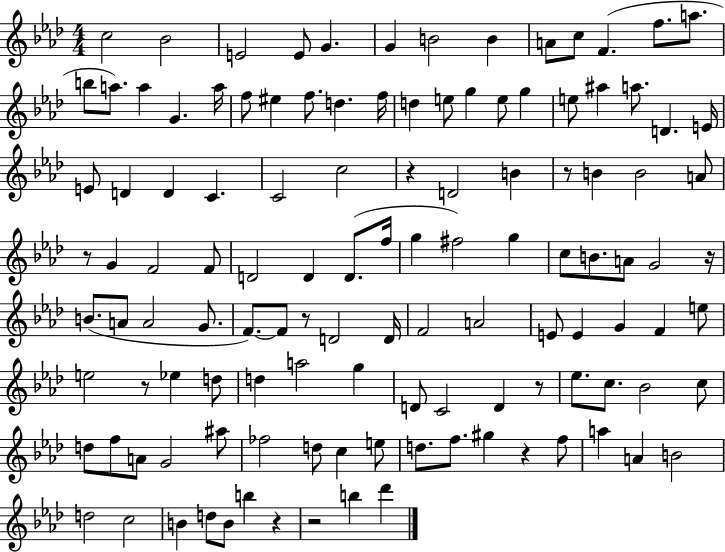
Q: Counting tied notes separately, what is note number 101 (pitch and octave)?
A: A4